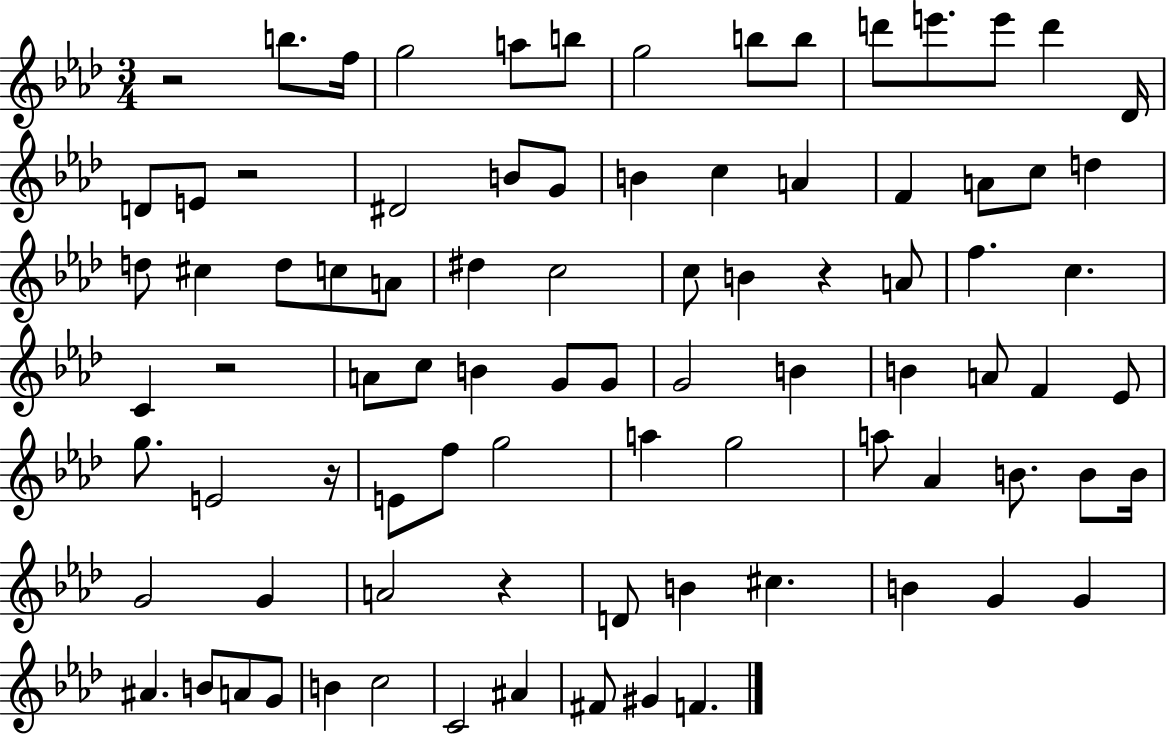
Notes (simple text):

R/h B5/e. F5/s G5/h A5/e B5/e G5/h B5/e B5/e D6/e E6/e. E6/e D6/q Db4/s D4/e E4/e R/h D#4/h B4/e G4/e B4/q C5/q A4/q F4/q A4/e C5/e D5/q D5/e C#5/q D5/e C5/e A4/e D#5/q C5/h C5/e B4/q R/q A4/e F5/q. C5/q. C4/q R/h A4/e C5/e B4/q G4/e G4/e G4/h B4/q B4/q A4/e F4/q Eb4/e G5/e. E4/h R/s E4/e F5/e G5/h A5/q G5/h A5/e Ab4/q B4/e. B4/e B4/s G4/h G4/q A4/h R/q D4/e B4/q C#5/q. B4/q G4/q G4/q A#4/q. B4/e A4/e G4/e B4/q C5/h C4/h A#4/q F#4/e G#4/q F4/q.